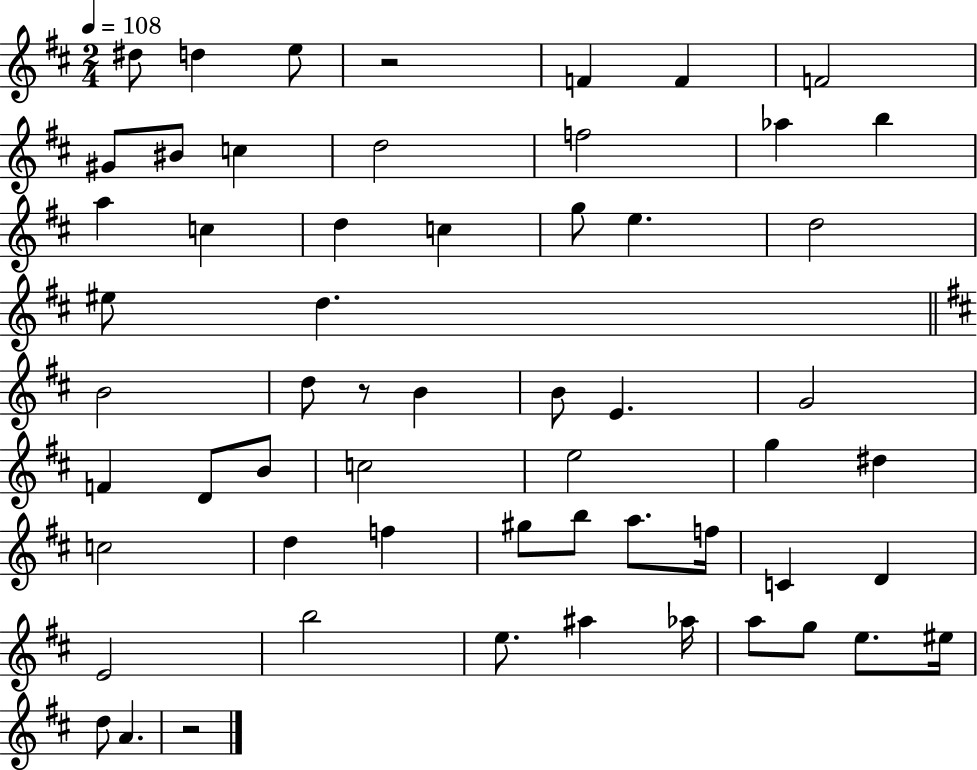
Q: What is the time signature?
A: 2/4